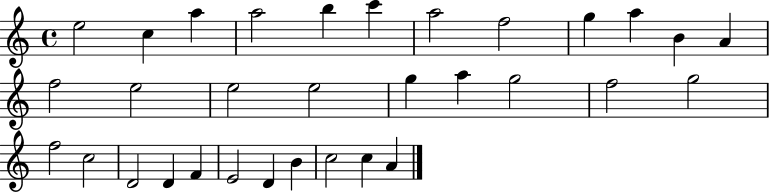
{
  \clef treble
  \time 4/4
  \defaultTimeSignature
  \key c \major
  e''2 c''4 a''4 | a''2 b''4 c'''4 | a''2 f''2 | g''4 a''4 b'4 a'4 | \break f''2 e''2 | e''2 e''2 | g''4 a''4 g''2 | f''2 g''2 | \break f''2 c''2 | d'2 d'4 f'4 | e'2 d'4 b'4 | c''2 c''4 a'4 | \break \bar "|."
}